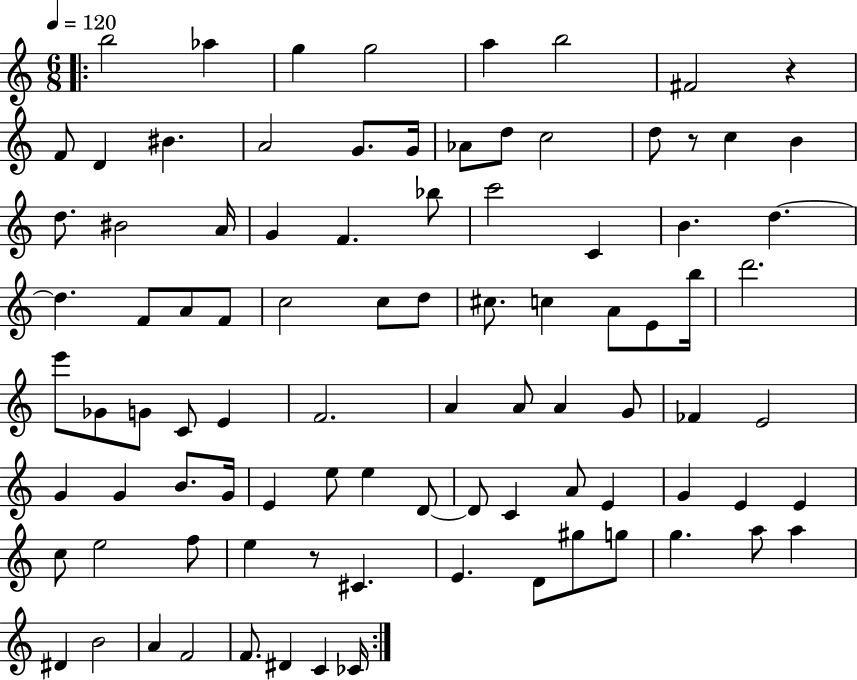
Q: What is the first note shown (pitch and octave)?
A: B5